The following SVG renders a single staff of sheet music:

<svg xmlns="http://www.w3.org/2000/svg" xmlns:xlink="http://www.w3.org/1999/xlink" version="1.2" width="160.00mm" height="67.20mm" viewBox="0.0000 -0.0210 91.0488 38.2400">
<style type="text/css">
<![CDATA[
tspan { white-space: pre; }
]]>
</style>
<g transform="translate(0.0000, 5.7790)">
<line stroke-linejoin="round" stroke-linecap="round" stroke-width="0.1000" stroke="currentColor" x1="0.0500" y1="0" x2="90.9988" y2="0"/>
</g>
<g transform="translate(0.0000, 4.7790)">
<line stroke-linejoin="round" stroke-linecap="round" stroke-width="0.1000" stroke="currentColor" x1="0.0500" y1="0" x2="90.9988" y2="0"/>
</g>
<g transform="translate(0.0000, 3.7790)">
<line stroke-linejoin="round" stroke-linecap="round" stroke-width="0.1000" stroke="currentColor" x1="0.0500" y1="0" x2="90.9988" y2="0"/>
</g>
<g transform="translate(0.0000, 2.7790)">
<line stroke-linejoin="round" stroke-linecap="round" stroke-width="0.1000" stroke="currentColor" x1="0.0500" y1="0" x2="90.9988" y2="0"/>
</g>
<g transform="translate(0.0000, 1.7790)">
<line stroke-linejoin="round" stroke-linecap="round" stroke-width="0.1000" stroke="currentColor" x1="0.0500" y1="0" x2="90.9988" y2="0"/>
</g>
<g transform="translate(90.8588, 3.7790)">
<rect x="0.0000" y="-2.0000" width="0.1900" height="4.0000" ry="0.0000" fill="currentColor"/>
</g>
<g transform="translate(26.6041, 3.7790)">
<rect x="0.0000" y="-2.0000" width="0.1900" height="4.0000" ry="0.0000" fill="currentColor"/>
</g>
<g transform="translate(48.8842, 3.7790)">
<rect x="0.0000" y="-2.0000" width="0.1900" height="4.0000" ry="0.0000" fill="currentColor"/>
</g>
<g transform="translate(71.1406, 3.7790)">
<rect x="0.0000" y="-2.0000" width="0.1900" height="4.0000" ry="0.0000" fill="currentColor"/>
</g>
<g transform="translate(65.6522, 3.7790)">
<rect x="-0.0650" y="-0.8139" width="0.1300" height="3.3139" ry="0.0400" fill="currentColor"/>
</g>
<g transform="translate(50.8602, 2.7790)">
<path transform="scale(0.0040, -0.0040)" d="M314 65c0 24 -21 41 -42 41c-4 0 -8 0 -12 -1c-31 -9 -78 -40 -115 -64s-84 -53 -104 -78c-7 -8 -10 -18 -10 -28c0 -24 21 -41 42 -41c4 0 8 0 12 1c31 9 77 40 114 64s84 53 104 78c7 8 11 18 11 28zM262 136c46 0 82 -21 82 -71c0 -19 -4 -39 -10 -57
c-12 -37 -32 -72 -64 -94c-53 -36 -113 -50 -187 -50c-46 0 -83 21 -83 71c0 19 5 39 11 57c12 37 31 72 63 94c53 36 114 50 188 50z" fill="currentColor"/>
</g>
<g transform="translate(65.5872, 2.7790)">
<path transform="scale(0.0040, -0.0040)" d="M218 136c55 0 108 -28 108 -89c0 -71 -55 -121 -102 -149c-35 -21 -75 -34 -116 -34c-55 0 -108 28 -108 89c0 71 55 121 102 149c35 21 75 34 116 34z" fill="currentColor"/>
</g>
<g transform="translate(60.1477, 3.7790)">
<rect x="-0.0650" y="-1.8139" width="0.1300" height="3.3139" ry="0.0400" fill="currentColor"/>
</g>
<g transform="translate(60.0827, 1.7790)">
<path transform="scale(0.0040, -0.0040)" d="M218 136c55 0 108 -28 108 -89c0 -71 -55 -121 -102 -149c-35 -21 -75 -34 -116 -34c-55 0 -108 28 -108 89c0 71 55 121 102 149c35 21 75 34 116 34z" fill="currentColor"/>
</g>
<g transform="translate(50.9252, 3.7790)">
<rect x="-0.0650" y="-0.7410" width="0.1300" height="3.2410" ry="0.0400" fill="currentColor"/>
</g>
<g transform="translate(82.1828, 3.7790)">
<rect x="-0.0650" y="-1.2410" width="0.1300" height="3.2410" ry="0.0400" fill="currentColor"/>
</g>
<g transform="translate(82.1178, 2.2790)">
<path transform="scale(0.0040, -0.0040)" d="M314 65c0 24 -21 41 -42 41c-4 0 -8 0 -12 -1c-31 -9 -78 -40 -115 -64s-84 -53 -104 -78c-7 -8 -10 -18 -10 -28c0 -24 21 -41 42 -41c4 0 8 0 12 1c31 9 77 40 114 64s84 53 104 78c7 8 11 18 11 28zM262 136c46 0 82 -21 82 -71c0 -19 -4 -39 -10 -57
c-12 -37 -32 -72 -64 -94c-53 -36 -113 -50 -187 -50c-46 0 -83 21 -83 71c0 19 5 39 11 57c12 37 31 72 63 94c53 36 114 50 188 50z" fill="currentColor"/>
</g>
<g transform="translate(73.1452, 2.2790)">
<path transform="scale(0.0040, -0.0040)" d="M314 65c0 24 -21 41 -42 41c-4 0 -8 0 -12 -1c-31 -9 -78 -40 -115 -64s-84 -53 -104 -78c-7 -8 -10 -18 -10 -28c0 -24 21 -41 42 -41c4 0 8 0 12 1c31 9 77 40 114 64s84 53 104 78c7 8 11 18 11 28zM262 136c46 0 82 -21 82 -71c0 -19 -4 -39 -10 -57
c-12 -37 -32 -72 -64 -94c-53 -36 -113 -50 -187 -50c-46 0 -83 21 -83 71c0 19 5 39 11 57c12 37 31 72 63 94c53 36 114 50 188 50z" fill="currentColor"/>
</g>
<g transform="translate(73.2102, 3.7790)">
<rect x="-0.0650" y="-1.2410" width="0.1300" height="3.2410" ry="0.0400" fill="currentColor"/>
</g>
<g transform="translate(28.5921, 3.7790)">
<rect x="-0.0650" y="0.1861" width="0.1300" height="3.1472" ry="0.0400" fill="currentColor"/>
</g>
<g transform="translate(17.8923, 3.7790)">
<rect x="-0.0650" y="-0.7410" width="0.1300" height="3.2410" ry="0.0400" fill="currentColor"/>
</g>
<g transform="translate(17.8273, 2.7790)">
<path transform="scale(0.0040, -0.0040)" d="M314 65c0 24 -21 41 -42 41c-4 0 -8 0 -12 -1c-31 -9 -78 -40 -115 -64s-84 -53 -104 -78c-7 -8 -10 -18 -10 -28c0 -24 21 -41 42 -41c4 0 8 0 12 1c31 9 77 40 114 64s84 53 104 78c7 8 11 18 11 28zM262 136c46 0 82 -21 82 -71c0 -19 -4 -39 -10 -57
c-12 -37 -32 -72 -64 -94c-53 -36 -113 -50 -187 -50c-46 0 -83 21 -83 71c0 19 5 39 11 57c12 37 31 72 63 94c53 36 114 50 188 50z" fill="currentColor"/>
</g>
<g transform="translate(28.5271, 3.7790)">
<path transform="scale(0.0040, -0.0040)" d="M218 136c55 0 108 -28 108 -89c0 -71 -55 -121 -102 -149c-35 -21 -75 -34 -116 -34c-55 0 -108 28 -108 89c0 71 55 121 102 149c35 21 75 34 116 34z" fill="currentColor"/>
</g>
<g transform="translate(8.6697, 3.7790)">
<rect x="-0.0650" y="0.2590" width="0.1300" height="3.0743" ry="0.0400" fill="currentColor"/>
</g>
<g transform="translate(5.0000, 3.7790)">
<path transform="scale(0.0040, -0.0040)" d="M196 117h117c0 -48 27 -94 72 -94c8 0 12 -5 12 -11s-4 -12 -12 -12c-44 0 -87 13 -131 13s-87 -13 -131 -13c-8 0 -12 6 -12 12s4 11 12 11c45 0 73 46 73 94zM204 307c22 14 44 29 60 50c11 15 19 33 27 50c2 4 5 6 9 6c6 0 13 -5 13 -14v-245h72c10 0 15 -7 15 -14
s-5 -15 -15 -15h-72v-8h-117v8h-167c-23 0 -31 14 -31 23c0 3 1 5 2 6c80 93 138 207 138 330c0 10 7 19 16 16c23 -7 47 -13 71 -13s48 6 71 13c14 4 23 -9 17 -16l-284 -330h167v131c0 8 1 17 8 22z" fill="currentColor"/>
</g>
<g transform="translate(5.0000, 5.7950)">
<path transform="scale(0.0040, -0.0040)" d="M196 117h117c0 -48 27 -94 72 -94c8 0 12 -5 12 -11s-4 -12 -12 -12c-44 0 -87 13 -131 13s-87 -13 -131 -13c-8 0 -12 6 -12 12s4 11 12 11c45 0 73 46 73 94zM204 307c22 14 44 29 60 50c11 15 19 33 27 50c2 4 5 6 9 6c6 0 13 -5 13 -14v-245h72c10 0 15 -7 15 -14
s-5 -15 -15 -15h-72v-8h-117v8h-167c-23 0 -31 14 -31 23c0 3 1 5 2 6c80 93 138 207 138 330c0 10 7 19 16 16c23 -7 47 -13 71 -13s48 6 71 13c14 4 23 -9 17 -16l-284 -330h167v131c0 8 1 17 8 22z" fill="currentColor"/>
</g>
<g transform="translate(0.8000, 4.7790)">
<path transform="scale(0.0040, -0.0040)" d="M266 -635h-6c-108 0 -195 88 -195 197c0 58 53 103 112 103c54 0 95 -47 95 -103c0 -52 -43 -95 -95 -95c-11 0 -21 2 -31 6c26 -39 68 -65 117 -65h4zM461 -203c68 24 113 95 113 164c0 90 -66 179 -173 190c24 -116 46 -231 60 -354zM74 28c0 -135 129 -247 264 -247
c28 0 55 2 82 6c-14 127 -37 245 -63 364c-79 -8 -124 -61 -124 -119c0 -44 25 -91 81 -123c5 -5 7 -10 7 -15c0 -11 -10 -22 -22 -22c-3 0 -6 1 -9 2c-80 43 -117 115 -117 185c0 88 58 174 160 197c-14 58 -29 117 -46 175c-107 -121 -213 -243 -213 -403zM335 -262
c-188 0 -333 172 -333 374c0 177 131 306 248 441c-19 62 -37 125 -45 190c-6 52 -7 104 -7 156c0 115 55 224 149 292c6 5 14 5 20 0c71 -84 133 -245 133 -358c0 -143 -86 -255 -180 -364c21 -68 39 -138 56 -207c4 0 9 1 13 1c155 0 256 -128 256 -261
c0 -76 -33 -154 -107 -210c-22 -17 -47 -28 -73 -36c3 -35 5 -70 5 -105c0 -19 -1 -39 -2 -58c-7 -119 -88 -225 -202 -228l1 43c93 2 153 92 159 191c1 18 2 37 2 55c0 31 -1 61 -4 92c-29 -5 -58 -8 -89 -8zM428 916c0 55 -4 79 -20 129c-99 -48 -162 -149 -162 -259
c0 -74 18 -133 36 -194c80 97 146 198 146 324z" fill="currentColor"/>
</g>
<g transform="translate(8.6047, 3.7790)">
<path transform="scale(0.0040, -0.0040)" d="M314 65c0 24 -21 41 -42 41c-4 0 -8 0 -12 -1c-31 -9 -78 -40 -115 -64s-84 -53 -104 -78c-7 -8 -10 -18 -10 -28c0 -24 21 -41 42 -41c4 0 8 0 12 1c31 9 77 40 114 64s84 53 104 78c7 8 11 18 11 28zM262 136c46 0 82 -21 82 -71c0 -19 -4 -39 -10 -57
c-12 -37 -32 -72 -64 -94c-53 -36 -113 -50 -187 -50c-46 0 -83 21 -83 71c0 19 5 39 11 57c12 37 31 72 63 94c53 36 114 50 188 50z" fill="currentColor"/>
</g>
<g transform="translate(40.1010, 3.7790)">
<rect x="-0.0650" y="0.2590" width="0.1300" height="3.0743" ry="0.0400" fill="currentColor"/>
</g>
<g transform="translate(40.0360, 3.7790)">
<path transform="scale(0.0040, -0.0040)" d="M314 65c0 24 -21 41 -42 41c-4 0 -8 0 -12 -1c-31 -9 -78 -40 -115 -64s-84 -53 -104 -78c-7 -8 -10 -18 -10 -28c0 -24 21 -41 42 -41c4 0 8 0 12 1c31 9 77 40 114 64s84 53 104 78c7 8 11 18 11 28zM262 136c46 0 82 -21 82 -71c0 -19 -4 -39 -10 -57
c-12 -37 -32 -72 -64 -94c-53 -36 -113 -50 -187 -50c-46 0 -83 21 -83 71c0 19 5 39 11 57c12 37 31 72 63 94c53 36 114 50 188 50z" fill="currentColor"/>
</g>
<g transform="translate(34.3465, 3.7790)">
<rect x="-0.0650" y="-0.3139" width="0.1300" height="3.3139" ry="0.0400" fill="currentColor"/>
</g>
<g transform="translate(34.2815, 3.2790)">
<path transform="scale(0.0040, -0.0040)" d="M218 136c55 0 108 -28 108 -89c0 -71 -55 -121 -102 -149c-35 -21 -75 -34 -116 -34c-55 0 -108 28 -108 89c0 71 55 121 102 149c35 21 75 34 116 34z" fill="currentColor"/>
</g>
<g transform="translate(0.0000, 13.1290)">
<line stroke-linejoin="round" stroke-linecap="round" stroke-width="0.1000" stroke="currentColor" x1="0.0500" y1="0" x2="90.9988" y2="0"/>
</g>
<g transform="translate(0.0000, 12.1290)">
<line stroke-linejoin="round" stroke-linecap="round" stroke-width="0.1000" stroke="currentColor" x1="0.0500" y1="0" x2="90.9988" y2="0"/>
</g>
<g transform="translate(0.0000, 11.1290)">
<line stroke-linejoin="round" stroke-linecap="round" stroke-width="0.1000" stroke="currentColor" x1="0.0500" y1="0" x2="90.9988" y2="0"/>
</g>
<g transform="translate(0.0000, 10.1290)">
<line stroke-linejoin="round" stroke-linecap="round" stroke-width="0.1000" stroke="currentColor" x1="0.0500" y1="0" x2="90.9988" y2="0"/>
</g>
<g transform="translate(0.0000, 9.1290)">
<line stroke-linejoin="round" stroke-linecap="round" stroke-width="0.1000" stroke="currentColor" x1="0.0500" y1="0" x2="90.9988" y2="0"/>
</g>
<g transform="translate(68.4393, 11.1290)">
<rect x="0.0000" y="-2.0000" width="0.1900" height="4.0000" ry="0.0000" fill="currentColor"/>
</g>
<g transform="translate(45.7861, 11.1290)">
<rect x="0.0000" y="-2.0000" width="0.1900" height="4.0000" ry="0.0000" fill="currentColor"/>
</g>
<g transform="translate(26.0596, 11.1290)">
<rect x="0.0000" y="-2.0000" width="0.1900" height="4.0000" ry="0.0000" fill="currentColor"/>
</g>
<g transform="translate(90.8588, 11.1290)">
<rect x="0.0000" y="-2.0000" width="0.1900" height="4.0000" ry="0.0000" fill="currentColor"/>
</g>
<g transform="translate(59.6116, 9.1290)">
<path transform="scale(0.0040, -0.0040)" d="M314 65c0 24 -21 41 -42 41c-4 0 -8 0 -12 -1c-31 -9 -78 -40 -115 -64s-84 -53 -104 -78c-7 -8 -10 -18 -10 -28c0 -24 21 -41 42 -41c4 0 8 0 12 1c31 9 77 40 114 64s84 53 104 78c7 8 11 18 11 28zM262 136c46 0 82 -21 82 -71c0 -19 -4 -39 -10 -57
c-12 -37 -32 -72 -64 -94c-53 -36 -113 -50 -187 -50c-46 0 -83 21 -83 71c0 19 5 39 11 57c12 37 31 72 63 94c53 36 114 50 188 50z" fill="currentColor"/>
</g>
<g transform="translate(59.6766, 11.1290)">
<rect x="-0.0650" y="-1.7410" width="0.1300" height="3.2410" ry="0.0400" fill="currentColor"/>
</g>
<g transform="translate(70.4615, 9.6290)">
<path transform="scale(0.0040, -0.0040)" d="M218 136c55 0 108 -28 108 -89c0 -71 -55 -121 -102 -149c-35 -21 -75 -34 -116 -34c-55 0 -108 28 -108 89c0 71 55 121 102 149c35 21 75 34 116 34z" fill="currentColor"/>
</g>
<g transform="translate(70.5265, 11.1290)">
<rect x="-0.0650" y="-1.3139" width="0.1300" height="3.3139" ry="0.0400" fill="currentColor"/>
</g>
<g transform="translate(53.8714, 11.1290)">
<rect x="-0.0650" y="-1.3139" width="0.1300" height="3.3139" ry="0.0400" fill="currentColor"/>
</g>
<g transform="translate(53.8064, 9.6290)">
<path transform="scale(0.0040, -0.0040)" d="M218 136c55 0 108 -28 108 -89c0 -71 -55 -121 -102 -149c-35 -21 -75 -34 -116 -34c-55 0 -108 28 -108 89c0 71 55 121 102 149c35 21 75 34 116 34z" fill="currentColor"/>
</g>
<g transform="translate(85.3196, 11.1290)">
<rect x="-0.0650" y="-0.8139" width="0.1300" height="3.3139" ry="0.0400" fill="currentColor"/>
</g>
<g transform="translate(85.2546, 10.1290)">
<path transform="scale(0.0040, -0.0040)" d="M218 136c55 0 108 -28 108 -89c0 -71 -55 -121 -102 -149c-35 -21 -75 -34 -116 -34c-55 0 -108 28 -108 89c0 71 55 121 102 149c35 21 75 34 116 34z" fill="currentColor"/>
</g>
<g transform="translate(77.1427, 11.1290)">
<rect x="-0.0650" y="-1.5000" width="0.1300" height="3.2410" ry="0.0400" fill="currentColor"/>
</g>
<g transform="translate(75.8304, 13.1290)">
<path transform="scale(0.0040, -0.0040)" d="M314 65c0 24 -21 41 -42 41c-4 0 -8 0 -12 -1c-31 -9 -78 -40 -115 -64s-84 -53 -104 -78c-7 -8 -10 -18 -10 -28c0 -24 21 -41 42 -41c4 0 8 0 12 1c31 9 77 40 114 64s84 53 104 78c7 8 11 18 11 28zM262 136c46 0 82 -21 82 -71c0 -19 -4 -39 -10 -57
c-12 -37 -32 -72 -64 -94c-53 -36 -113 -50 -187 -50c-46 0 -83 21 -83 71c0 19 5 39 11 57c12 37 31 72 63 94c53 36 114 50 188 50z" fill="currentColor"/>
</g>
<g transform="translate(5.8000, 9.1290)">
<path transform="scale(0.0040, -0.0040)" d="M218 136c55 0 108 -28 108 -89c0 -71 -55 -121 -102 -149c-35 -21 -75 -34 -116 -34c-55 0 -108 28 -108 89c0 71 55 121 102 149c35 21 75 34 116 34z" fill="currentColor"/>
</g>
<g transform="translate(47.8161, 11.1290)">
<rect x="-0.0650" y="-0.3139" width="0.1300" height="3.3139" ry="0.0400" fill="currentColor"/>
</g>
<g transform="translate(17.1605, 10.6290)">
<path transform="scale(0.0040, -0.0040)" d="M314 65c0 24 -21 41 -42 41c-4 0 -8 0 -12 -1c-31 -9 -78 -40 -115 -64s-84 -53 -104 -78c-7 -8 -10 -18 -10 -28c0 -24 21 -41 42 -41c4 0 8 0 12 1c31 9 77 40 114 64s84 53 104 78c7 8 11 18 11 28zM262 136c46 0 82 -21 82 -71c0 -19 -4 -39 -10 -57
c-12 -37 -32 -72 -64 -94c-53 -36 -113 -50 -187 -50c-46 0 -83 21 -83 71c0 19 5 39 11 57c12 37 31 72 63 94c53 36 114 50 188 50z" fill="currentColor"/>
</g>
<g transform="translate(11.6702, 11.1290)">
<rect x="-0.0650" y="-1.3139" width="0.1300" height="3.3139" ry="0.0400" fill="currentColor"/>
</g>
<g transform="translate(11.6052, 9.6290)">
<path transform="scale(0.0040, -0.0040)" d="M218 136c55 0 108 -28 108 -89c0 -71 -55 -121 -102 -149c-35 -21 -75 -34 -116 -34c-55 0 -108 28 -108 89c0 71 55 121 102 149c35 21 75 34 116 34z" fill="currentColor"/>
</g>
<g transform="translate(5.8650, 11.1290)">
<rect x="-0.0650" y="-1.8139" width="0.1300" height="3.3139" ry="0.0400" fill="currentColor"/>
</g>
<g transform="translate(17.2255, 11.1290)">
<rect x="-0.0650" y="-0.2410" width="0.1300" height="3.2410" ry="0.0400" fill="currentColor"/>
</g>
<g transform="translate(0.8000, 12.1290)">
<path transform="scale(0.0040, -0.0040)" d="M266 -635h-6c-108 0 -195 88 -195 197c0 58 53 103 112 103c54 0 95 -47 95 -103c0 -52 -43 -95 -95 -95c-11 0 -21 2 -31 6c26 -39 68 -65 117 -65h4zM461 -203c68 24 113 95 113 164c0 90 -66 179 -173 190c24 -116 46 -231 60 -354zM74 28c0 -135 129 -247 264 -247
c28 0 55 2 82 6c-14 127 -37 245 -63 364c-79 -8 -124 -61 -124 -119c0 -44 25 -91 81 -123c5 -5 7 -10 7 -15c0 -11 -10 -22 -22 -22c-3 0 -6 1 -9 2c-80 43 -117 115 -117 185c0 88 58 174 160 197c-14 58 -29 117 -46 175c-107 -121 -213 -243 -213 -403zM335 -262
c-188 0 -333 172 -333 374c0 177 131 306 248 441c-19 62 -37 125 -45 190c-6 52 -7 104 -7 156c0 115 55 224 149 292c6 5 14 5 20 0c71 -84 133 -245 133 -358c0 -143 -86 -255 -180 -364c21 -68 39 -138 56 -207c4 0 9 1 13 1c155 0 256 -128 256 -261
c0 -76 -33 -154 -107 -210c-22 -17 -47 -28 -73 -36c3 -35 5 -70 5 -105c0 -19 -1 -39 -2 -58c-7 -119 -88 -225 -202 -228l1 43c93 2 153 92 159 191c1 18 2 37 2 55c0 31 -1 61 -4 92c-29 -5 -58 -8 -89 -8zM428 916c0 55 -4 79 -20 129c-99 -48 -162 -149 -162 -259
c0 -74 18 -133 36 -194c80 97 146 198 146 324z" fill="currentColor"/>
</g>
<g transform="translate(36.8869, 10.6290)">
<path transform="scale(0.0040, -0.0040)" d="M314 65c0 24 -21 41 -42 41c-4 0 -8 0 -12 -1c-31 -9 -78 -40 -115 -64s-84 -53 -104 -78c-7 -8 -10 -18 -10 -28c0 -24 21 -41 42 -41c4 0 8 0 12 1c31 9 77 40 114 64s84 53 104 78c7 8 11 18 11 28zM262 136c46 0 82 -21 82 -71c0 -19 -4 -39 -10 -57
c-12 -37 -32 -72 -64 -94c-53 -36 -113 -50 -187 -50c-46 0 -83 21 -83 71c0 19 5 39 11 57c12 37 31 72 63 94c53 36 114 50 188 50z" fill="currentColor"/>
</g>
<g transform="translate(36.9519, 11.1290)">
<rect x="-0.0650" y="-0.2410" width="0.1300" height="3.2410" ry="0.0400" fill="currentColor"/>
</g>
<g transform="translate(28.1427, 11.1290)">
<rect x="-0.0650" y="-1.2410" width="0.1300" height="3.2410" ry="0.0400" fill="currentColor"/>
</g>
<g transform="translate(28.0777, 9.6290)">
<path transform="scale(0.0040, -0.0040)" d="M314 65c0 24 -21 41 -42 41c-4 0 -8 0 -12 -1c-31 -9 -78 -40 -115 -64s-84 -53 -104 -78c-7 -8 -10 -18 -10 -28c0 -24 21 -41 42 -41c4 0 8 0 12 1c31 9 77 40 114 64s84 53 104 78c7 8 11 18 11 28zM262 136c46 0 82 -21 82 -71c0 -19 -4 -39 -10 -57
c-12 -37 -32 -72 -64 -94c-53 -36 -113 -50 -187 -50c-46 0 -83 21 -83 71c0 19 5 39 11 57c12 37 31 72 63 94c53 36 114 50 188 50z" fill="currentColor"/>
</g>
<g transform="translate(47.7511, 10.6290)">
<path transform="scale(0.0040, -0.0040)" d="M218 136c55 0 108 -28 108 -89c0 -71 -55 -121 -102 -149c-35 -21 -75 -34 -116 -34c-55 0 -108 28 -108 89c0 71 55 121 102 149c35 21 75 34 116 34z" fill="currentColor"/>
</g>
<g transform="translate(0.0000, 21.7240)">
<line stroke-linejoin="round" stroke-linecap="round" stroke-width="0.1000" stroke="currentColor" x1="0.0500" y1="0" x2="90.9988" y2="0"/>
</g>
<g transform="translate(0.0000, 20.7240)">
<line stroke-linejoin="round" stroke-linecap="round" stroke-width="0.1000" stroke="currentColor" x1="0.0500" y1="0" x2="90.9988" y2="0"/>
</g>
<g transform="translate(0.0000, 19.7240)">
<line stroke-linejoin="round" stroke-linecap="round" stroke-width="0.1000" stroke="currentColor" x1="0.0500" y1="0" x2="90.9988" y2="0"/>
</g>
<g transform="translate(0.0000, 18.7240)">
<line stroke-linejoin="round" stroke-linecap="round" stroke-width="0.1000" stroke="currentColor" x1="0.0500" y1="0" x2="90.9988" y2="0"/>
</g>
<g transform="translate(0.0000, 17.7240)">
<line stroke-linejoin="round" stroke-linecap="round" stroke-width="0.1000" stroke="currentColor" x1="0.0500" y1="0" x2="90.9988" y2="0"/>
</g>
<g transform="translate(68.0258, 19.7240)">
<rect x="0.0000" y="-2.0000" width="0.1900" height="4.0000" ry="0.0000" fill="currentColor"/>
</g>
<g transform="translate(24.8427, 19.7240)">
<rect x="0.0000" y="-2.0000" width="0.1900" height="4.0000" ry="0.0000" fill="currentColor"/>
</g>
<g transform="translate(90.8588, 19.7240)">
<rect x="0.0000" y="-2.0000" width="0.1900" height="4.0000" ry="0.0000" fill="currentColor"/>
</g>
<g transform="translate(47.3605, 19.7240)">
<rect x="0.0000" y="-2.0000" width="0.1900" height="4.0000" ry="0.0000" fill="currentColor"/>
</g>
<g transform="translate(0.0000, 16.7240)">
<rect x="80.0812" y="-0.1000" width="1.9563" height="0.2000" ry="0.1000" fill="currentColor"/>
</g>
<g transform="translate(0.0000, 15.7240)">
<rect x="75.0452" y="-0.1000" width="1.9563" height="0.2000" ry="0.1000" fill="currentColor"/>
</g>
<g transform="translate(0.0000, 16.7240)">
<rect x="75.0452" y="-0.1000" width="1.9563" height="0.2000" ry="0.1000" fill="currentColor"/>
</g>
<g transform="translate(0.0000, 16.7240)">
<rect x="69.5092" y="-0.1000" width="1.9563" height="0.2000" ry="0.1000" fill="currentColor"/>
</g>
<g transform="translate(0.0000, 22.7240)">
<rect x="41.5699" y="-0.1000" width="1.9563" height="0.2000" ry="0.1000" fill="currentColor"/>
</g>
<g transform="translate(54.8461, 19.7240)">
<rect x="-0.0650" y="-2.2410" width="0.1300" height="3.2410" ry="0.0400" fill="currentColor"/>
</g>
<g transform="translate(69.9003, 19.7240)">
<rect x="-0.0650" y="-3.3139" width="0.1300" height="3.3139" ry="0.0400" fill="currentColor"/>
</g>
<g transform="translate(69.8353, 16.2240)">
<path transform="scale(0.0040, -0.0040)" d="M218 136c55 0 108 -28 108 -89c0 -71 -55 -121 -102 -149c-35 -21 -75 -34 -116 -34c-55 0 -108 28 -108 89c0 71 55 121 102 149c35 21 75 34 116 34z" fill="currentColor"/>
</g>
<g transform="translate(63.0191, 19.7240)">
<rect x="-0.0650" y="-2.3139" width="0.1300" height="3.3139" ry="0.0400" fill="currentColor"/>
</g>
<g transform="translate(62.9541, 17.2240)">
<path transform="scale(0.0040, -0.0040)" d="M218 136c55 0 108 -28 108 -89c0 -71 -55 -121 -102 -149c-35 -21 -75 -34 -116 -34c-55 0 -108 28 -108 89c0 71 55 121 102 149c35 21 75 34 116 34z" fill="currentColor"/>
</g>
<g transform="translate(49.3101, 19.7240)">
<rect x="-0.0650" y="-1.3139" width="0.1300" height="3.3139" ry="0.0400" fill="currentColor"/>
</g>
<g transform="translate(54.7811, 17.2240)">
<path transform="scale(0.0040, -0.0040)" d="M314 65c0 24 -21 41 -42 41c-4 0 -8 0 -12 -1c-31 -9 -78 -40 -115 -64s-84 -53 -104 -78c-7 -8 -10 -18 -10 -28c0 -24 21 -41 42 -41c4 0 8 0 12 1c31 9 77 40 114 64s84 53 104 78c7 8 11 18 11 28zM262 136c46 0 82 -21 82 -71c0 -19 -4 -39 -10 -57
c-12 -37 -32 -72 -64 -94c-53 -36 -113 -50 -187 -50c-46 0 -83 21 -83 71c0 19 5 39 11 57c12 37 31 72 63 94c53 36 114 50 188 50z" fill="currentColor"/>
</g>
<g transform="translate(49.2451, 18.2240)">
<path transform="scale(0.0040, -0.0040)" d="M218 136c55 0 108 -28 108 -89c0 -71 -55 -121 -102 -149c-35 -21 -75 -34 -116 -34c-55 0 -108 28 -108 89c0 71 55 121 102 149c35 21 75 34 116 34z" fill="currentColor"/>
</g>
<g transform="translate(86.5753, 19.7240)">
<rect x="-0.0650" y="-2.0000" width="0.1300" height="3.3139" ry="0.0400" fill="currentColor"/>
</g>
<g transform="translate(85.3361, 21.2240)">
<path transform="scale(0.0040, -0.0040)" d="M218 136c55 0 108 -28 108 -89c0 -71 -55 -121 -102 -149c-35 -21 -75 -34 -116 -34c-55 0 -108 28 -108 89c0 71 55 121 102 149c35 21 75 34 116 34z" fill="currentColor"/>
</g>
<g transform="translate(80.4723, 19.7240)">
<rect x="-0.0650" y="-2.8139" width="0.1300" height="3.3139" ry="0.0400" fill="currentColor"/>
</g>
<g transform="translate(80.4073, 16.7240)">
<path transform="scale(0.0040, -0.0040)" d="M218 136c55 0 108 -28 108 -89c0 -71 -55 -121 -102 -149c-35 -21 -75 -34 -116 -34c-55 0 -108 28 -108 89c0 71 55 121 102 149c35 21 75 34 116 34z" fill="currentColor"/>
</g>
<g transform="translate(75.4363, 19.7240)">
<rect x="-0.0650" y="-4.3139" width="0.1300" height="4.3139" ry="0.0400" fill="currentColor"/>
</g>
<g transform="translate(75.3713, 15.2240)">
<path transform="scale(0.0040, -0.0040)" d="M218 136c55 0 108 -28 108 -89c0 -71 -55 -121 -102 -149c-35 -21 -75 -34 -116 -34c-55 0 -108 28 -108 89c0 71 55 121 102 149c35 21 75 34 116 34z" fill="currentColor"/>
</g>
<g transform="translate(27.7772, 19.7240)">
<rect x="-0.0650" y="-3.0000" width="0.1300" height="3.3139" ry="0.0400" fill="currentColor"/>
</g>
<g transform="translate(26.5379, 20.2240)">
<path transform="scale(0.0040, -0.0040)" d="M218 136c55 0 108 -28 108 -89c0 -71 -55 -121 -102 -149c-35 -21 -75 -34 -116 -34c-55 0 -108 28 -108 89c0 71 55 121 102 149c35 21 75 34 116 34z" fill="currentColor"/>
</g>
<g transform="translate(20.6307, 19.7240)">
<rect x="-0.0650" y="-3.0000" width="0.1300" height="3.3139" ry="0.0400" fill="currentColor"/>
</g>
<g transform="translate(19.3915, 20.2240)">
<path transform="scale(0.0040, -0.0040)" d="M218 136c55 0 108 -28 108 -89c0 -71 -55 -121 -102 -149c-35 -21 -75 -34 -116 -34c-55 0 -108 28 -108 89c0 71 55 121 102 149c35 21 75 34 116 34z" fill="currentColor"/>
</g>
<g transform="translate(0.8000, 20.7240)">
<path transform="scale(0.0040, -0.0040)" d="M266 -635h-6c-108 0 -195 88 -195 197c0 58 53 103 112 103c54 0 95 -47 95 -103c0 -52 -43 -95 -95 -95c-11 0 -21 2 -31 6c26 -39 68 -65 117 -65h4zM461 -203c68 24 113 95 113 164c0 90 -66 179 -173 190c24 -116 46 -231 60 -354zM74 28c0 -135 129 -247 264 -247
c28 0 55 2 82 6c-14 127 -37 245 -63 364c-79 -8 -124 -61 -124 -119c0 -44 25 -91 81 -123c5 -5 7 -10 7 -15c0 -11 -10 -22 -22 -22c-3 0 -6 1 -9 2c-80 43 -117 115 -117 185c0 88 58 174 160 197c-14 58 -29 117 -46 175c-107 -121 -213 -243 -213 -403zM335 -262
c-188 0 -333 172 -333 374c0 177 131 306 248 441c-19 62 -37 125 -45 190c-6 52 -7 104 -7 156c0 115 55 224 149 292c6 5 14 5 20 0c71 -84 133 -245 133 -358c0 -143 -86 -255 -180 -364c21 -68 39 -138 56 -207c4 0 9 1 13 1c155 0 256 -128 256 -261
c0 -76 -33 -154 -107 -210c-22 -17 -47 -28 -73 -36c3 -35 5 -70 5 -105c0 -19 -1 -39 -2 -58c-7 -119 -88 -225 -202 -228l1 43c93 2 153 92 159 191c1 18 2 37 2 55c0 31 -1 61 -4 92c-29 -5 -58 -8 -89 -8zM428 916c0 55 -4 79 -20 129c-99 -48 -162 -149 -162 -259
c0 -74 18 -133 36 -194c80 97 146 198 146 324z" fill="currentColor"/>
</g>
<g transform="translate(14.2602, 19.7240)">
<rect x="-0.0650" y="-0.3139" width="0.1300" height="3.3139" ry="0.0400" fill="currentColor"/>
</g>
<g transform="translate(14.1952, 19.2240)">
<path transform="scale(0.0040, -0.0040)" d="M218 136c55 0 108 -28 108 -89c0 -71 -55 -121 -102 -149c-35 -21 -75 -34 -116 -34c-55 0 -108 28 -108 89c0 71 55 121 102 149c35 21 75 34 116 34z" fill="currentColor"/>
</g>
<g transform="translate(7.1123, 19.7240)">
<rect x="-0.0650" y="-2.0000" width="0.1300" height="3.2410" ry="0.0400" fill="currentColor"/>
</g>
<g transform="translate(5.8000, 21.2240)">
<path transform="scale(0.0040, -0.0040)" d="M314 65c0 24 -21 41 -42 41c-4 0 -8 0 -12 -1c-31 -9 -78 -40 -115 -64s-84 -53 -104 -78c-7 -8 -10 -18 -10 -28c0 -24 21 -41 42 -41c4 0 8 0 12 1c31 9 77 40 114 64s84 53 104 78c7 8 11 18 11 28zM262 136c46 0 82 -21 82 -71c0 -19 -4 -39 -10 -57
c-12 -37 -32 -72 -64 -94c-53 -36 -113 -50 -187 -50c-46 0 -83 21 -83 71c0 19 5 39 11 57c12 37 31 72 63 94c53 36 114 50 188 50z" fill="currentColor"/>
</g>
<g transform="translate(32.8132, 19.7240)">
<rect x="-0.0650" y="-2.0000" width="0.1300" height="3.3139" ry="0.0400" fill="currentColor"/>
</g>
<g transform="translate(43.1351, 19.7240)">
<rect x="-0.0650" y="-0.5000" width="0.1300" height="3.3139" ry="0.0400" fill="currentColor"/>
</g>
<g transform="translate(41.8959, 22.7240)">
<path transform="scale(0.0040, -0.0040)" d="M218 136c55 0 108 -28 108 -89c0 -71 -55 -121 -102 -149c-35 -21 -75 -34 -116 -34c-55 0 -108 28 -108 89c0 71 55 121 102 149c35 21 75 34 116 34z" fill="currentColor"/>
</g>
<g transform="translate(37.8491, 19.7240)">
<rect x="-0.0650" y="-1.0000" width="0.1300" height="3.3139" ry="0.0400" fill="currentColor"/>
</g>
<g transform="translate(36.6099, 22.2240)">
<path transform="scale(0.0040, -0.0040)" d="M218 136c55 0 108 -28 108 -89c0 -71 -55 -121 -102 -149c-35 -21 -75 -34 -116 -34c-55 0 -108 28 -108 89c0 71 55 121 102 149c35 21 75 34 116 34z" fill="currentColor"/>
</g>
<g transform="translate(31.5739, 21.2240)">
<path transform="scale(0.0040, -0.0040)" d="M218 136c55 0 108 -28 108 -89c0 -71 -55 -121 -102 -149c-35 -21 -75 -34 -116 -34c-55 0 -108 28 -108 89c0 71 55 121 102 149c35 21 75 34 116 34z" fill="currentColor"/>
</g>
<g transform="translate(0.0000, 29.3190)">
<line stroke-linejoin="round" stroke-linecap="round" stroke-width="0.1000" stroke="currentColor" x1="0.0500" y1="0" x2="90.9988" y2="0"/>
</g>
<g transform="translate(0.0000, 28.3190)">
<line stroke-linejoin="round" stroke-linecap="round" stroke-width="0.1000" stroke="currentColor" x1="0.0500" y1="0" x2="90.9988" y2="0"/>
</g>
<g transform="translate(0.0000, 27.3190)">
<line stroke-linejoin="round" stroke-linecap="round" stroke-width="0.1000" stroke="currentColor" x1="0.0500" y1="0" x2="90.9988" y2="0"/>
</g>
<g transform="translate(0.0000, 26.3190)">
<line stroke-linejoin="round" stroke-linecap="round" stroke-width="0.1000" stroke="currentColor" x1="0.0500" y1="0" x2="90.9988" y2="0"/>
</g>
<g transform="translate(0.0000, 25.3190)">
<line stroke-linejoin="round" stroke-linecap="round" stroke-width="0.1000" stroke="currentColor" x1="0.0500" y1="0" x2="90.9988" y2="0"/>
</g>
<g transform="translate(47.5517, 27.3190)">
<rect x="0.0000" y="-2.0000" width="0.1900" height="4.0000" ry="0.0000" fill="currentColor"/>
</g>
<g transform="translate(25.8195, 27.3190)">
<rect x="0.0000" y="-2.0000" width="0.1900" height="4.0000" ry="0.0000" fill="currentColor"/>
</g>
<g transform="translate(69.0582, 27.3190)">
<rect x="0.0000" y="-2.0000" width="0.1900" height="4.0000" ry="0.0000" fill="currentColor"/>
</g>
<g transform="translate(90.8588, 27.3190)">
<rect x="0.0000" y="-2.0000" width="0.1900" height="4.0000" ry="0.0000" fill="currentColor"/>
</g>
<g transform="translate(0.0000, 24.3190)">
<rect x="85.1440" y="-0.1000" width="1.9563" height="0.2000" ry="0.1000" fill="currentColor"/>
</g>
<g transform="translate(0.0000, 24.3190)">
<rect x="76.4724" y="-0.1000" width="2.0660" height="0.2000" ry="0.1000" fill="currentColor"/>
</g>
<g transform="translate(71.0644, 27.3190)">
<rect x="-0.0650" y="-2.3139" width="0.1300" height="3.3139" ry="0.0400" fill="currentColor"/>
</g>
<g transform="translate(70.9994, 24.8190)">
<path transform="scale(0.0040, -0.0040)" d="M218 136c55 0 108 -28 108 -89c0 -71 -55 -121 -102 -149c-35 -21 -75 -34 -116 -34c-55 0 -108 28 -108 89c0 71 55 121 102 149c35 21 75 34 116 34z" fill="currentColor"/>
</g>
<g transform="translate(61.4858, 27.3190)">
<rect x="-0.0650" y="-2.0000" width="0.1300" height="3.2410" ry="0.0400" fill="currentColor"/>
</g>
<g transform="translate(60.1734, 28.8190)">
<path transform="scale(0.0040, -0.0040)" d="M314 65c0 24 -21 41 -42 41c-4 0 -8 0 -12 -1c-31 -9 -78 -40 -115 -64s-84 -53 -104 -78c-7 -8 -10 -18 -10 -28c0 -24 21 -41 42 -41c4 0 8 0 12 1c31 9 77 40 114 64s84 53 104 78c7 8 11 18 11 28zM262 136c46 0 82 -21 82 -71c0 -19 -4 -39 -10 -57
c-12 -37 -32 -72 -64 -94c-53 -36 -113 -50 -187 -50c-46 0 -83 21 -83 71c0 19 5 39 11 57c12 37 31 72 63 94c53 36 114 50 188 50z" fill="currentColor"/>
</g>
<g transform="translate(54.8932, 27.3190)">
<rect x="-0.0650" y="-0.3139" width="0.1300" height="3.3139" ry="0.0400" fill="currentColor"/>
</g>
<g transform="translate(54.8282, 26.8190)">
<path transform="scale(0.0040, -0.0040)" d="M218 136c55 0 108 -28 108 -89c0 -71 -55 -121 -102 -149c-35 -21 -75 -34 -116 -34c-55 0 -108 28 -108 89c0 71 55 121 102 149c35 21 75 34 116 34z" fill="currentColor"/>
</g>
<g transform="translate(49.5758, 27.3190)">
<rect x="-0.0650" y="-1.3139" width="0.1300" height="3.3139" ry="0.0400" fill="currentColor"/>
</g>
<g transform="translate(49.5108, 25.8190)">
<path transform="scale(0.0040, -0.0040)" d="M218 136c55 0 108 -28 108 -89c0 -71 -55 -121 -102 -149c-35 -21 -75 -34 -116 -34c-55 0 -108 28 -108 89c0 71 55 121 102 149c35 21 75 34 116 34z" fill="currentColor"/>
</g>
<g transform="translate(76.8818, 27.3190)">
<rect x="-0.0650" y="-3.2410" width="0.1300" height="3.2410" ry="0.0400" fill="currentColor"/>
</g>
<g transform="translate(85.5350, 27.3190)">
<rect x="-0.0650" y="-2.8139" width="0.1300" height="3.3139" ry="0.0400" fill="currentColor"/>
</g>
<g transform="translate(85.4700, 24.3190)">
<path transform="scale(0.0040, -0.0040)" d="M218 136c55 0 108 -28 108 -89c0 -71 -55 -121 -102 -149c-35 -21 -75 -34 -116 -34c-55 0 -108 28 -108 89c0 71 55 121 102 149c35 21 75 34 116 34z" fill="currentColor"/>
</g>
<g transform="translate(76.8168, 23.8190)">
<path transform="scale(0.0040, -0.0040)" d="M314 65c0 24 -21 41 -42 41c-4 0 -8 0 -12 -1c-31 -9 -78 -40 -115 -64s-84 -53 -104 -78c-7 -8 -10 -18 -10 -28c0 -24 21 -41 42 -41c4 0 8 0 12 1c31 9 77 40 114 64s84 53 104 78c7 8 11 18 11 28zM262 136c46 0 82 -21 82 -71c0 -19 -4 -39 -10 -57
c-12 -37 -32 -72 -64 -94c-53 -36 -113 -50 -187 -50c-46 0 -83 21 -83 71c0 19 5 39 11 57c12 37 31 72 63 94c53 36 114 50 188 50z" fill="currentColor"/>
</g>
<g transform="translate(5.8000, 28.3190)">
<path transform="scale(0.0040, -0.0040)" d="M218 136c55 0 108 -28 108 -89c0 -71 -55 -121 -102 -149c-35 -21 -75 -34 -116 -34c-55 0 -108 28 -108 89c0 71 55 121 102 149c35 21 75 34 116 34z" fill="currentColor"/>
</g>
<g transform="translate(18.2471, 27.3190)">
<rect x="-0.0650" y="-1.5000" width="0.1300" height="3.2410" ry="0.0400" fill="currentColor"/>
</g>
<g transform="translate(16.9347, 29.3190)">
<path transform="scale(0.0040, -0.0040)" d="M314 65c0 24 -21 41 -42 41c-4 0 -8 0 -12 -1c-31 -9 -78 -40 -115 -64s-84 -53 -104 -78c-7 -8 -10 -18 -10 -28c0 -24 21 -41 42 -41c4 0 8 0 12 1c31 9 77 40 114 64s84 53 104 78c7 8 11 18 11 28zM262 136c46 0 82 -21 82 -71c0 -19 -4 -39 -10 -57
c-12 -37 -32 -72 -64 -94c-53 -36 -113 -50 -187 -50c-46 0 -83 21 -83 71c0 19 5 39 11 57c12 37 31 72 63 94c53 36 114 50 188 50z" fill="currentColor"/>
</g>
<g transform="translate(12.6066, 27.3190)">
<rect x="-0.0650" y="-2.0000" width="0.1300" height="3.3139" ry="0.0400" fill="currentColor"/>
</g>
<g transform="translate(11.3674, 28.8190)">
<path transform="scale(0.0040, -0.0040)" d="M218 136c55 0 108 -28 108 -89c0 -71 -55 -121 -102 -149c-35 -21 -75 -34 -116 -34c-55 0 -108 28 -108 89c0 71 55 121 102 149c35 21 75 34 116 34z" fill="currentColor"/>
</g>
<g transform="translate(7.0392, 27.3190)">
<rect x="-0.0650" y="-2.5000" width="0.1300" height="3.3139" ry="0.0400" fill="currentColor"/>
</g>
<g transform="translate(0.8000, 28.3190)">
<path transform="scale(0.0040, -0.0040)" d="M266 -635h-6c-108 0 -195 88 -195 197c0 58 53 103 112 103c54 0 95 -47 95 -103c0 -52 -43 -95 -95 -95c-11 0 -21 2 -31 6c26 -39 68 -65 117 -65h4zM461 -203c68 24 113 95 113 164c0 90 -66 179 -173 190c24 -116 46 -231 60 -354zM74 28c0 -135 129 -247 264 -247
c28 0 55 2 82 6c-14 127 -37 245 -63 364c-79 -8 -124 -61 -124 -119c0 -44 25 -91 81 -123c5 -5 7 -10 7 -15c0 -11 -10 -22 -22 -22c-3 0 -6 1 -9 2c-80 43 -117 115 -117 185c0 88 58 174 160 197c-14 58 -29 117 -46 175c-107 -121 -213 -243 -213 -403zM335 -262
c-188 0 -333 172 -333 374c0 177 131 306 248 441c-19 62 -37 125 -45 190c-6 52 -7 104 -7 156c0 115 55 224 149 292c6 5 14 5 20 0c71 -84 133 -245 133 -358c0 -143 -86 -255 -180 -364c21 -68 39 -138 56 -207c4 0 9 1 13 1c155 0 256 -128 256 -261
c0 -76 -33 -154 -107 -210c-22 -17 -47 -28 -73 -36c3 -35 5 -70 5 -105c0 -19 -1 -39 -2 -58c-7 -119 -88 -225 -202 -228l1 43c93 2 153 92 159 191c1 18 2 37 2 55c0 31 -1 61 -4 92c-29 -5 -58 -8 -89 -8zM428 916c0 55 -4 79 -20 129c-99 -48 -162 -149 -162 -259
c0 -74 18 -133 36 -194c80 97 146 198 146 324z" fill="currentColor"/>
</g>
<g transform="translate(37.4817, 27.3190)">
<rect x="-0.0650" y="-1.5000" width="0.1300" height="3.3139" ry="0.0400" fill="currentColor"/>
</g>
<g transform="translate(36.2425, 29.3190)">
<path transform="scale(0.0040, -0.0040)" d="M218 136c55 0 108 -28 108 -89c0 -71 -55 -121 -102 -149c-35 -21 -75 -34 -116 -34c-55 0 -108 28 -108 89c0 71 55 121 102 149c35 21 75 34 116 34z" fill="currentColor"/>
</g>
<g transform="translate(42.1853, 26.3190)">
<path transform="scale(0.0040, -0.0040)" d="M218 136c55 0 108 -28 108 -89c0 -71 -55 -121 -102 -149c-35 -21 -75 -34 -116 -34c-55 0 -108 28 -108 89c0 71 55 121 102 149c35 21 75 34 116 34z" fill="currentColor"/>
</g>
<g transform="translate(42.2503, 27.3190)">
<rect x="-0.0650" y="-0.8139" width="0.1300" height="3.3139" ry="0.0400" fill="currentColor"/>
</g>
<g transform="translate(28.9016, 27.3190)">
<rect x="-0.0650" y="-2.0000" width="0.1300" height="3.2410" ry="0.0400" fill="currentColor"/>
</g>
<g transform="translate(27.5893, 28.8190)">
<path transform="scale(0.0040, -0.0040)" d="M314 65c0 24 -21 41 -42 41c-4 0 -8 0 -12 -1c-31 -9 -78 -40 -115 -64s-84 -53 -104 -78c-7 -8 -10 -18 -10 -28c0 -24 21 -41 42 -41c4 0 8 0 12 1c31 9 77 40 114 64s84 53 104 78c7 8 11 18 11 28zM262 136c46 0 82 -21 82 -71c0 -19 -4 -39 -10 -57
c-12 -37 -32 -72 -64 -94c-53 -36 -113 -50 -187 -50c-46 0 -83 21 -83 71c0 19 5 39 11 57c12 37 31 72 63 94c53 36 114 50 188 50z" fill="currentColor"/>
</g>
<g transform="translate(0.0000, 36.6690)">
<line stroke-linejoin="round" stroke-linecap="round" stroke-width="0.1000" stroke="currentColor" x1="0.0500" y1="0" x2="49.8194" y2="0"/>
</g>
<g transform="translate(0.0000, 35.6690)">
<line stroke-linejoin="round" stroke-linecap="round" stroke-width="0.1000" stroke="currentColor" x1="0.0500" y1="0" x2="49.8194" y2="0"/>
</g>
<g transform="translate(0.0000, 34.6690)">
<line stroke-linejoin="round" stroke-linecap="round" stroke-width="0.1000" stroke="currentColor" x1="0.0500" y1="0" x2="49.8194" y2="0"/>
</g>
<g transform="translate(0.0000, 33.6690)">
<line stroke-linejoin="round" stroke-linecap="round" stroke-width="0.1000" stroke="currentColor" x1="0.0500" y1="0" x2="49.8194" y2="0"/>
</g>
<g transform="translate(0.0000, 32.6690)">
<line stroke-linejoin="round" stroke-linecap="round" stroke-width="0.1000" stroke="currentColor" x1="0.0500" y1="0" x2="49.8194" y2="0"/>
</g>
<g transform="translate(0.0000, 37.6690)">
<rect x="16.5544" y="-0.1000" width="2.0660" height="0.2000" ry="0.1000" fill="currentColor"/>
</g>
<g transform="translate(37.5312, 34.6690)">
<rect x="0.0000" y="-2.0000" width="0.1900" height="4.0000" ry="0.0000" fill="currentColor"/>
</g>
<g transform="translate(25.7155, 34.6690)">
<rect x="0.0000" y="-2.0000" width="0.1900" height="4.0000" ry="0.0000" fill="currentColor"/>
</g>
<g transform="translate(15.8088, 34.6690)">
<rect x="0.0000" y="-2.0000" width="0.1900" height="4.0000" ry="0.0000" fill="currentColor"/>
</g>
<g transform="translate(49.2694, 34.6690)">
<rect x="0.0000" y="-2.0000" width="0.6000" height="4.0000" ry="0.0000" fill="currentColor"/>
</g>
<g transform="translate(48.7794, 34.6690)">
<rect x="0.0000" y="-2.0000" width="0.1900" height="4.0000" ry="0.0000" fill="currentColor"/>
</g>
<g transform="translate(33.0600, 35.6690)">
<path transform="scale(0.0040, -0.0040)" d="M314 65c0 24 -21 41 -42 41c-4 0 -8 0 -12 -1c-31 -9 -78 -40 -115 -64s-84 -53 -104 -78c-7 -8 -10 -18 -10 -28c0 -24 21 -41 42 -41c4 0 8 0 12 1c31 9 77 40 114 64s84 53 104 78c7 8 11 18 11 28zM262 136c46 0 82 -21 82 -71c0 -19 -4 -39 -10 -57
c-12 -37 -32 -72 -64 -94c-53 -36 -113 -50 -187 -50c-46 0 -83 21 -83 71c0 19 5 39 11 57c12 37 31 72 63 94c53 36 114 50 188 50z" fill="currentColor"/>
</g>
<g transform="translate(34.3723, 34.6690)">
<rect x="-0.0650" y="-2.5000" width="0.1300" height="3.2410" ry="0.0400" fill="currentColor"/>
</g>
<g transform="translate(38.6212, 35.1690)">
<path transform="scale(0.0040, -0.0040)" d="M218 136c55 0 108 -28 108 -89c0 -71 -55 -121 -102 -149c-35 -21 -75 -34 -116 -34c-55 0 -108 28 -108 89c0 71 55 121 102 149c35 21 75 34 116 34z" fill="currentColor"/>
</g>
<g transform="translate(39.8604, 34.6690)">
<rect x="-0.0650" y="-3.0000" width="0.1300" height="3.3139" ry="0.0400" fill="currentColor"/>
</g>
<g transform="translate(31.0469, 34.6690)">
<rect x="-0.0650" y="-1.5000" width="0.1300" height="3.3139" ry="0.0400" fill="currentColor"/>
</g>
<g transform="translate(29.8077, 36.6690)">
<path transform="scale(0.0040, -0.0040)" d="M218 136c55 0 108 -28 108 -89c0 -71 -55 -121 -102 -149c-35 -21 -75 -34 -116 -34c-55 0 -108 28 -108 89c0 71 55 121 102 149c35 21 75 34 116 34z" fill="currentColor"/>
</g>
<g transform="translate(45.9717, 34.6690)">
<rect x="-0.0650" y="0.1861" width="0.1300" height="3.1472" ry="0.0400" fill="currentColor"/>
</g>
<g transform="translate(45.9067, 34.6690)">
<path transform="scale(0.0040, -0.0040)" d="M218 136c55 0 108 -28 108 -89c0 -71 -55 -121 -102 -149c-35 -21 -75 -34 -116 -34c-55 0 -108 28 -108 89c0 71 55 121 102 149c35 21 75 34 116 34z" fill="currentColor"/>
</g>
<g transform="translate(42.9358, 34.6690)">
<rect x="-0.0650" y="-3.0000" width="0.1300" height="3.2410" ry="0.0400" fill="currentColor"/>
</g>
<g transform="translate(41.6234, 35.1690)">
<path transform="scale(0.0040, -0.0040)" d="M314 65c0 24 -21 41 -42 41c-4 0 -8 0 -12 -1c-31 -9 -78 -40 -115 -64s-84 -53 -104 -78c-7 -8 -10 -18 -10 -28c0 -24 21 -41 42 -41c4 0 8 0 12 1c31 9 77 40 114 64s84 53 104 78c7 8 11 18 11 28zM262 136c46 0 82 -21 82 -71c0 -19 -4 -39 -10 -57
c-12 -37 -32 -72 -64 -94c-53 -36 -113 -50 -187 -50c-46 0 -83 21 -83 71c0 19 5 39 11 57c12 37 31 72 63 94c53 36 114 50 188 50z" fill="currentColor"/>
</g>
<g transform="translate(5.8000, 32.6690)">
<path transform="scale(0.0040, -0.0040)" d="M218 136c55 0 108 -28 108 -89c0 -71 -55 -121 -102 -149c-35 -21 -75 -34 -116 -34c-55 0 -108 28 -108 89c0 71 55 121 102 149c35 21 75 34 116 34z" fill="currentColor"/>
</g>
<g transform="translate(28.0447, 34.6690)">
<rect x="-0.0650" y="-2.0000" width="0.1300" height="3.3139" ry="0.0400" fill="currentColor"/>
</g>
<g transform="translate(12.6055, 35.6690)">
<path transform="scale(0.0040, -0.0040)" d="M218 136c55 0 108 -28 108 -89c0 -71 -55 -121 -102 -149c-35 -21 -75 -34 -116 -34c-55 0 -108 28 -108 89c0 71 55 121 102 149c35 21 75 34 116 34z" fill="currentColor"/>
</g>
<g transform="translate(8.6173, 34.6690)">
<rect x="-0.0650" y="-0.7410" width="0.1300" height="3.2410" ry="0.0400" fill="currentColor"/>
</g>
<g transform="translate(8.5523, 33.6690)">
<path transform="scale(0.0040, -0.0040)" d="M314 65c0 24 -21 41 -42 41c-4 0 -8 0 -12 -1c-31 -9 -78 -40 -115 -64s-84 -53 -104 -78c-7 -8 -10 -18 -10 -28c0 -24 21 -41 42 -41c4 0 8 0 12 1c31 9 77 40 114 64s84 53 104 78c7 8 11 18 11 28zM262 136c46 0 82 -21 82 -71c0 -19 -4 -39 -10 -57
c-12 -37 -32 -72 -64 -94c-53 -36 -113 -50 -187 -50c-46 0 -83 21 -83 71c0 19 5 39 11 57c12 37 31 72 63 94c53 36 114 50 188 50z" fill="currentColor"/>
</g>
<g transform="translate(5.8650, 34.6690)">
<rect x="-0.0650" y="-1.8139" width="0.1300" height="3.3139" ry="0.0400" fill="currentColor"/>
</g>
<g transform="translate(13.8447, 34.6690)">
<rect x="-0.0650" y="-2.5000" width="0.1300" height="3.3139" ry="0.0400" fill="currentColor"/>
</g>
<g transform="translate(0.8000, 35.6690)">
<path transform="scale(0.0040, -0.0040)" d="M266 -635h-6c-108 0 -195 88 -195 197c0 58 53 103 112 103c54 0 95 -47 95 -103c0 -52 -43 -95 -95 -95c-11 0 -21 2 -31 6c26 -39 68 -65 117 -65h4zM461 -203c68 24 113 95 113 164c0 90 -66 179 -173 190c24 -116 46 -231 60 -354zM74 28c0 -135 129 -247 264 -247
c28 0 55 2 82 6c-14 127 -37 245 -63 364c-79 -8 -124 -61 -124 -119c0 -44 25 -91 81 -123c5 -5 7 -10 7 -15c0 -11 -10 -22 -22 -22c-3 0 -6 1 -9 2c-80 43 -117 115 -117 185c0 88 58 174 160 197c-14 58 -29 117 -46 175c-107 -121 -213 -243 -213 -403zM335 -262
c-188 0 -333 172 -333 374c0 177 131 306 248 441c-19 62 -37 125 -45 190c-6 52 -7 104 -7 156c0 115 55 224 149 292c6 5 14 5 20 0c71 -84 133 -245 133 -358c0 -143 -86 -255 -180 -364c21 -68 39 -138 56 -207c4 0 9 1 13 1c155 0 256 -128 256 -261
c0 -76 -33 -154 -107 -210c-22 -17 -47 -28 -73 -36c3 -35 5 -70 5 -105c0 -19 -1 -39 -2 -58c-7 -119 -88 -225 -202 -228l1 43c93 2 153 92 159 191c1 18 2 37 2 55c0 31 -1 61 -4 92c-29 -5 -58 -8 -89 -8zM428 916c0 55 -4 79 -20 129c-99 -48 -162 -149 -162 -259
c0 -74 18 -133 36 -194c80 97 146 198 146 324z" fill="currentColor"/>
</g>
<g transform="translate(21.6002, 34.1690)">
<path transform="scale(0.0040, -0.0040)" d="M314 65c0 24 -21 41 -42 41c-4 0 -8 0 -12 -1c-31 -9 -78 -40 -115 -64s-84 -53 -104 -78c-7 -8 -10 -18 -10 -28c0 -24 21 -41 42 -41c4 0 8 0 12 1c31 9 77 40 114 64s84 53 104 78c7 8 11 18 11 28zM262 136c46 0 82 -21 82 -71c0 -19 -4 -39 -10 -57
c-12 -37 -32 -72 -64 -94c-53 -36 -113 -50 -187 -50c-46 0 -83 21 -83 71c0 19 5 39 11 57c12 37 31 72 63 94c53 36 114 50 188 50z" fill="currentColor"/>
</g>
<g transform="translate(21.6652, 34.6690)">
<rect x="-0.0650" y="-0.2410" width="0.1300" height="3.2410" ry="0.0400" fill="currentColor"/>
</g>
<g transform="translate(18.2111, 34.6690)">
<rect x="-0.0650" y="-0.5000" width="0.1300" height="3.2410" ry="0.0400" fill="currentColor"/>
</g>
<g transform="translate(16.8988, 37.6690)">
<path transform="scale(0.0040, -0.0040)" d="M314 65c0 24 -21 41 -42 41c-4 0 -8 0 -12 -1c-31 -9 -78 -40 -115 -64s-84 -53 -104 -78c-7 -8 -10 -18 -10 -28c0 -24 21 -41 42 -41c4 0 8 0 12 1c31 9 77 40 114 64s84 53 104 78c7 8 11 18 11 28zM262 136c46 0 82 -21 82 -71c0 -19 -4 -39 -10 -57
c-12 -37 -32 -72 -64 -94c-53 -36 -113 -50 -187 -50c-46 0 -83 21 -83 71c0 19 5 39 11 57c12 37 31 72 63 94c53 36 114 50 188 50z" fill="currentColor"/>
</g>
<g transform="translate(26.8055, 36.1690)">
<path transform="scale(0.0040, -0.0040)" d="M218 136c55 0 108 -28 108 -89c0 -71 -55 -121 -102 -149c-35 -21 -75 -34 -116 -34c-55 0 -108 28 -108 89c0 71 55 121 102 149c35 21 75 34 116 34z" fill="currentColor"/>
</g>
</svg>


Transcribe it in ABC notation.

X:1
T:
M:4/4
L:1/8
K:C
B4 d4 | B2 c2 B4 | d4 f2 d2 | e4 e4 |
f2 e2 c4 | e4 c4 | c2 e2 f4 | e2 E4 d2 |
F4 c2 A2 | A2 F2 D2 C2 | e2 g4 g2 | b2 d'2 a2 F2 |
G2 F2 E4 | F4 E2 d2 | e2 c2 F4 | g2 b4 a2 |
f2 d4 G2 | C4 c4 | F2 E2 G4 | A2 A4 B2 |]